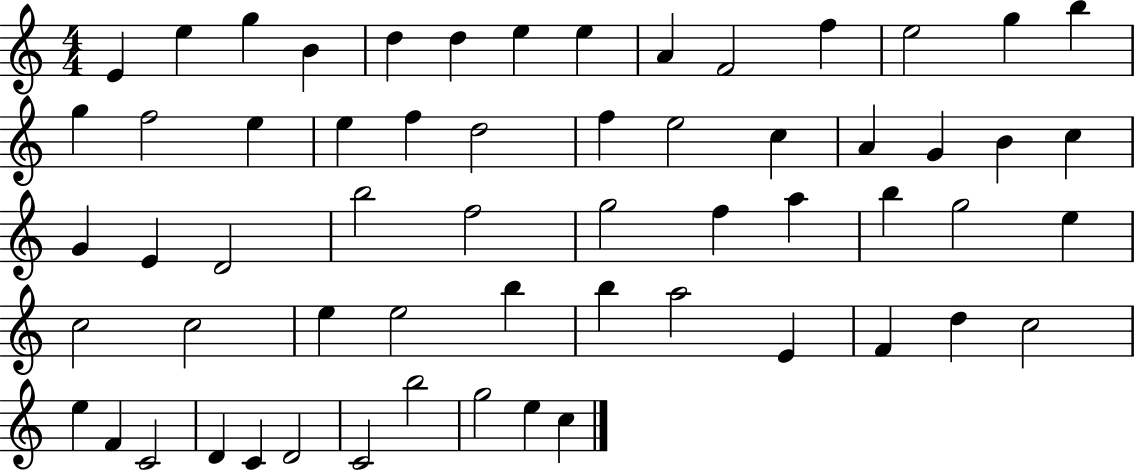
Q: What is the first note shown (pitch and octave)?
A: E4